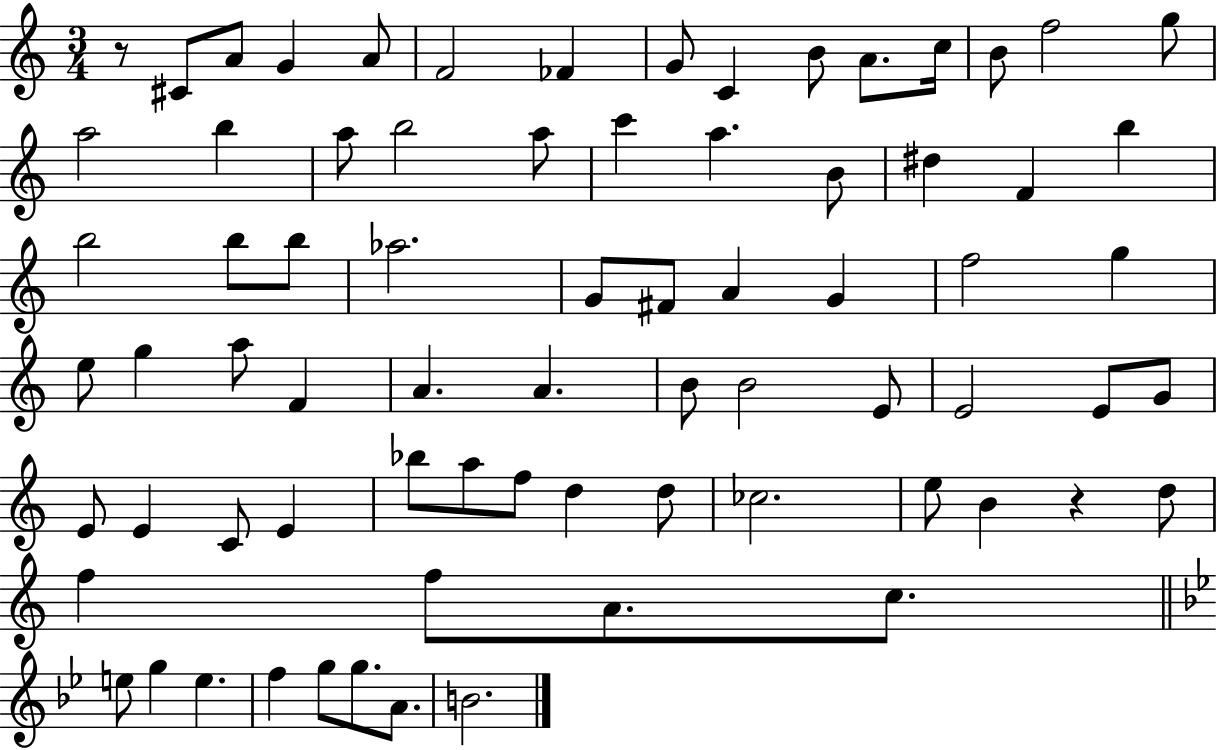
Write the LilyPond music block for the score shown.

{
  \clef treble
  \numericTimeSignature
  \time 3/4
  \key c \major
  r8 cis'8 a'8 g'4 a'8 | f'2 fes'4 | g'8 c'4 b'8 a'8. c''16 | b'8 f''2 g''8 | \break a''2 b''4 | a''8 b''2 a''8 | c'''4 a''4. b'8 | dis''4 f'4 b''4 | \break b''2 b''8 b''8 | aes''2. | g'8 fis'8 a'4 g'4 | f''2 g''4 | \break e''8 g''4 a''8 f'4 | a'4. a'4. | b'8 b'2 e'8 | e'2 e'8 g'8 | \break e'8 e'4 c'8 e'4 | bes''8 a''8 f''8 d''4 d''8 | ces''2. | e''8 b'4 r4 d''8 | \break f''4 f''8 a'8. c''8. | \bar "||" \break \key bes \major e''8 g''4 e''4. | f''4 g''8 g''8. a'8. | b'2. | \bar "|."
}